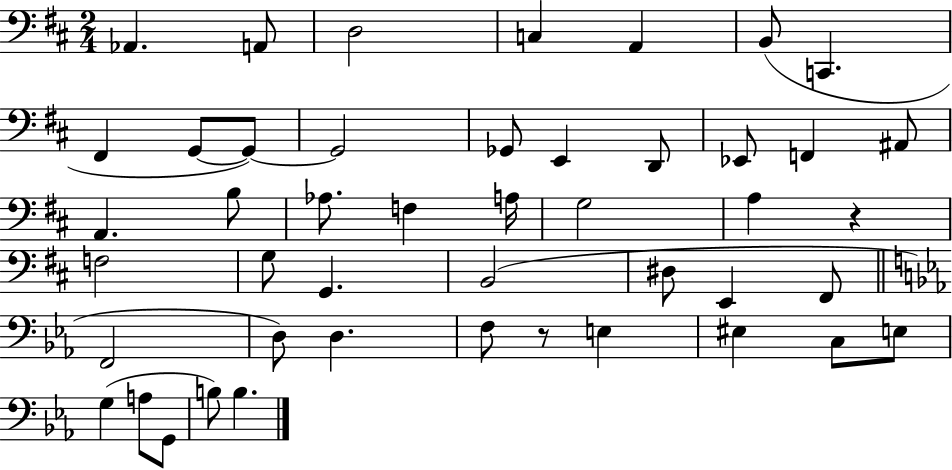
Ab2/q. A2/e D3/h C3/q A2/q B2/e C2/q. F#2/q G2/e G2/e G2/h Gb2/e E2/q D2/e Eb2/e F2/q A#2/e A2/q. B3/e Ab3/e. F3/q A3/s G3/h A3/q R/q F3/h G3/e G2/q. B2/h D#3/e E2/q F#2/e F2/h D3/e D3/q. F3/e R/e E3/q E#3/q C3/e E3/e G3/q A3/e G2/e B3/e B3/q.